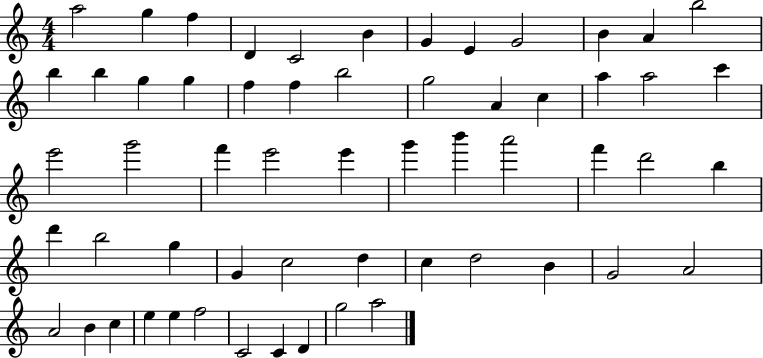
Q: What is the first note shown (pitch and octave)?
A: A5